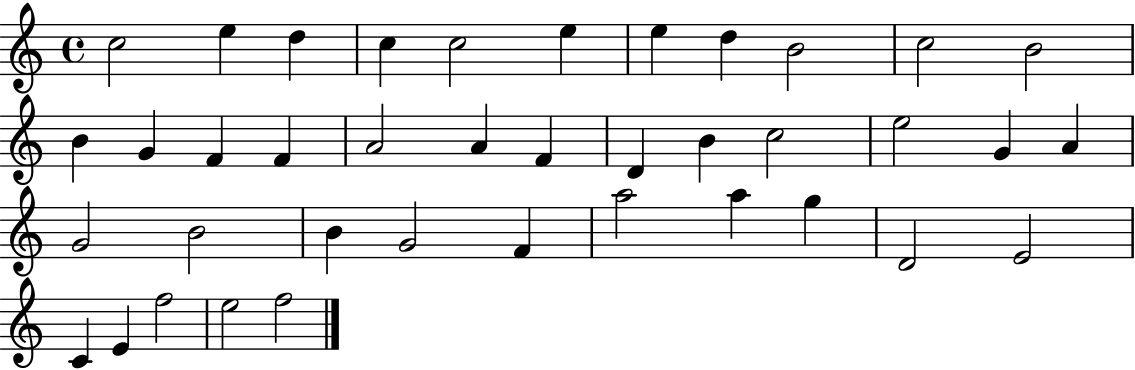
X:1
T:
M:C
L:1/8
K:C
c4 e2 d2 | c2 c4 e2 | e2 d2 B4 | c4 B4 |
B2 G2 F2 F2 | A4 A2 F2 | D2 B2 c4 | e4 G2 A2 |
G4 B4 | B2 G4 F2 | a4 a2 g2 | D4 E4 |
C2 E2 f4 | e4 f4 |]